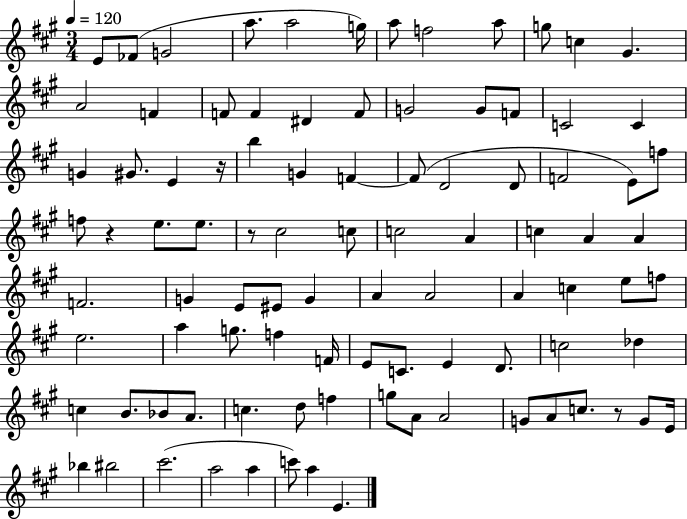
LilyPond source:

{
  \clef treble
  \numericTimeSignature
  \time 3/4
  \key a \major
  \tempo 4 = 120
  e'8 fes'8( g'2 | a''8. a''2 g''16) | a''8 f''2 a''8 | g''8 c''4 gis'4. | \break a'2 f'4 | f'8 f'4 dis'4 f'8 | g'2 g'8 f'8 | c'2 c'4 | \break g'4 gis'8. e'4 r16 | b''4 g'4 f'4~ | f'8( d'2 d'8 | f'2 e'8) f''8 | \break f''8 r4 e''8. e''8. | r8 cis''2 c''8 | c''2 a'4 | c''4 a'4 a'4 | \break f'2. | g'4 e'8 eis'8 g'4 | a'4 a'2 | a'4 c''4 e''8 f''8 | \break e''2. | a''4 g''8. f''4 f'16 | e'8 c'8. e'4 d'8. | c''2 des''4 | \break c''4 b'8. bes'8 a'8. | c''4. d''8 f''4 | g''8 a'8 a'2 | g'8 a'8 c''8. r8 g'8 e'16 | \break bes''4 bis''2 | cis'''2.( | a''2 a''4 | c'''8) a''4 e'4. | \break \bar "|."
}